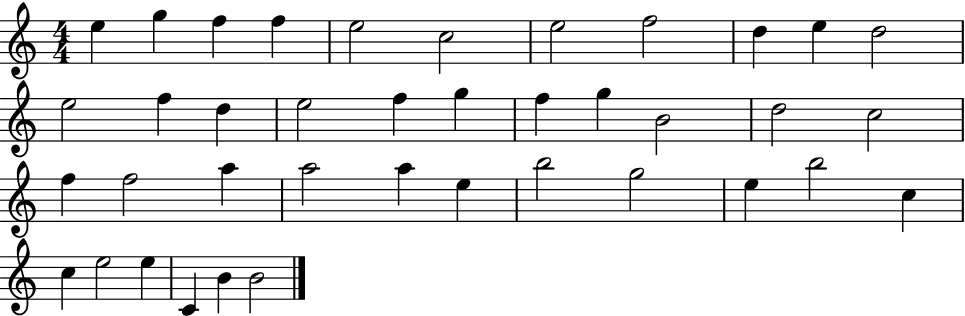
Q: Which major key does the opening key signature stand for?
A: C major